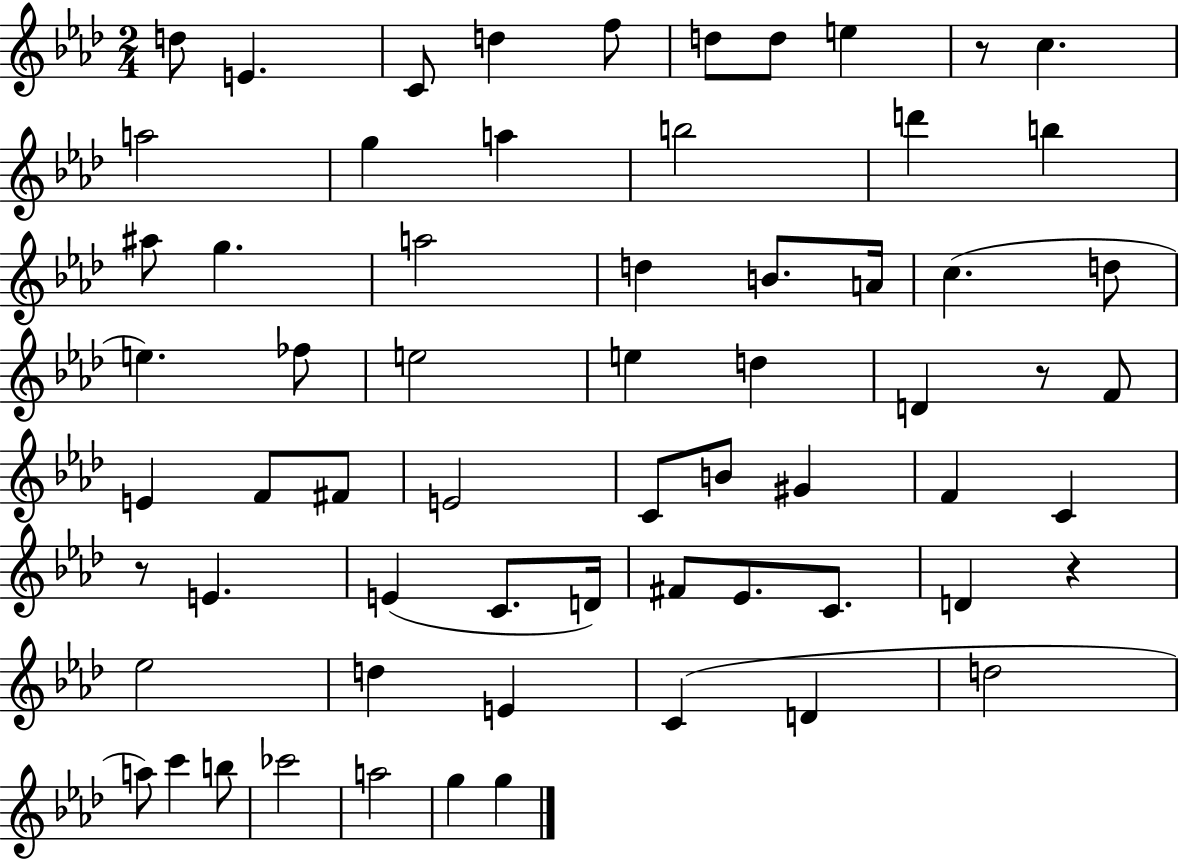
X:1
T:
M:2/4
L:1/8
K:Ab
=d =E3 | C =d2 f | =d =d =e2 | z c3 |
=a4 | g2 =a2 | =b4 | =d'2 =b2 |
^a g3 | =a4 | =d2 =B3/2 =A/2 | (c3 =d |
=e3) _f | =e4 | =e2 =d2 | =D2 z F |
=E2 F ^F | =E4 | C =B ^G2 | F2 C2 |
z =E3 | (=E2 C3/2 =D/2) | ^F E3/2 C3/2 | =D2 z2 |
e4 | =d2 =E2 | (C2 =D2 | =d4 |
=a) c'2 =b | _c'4 | =a4 | g2 g2 |]